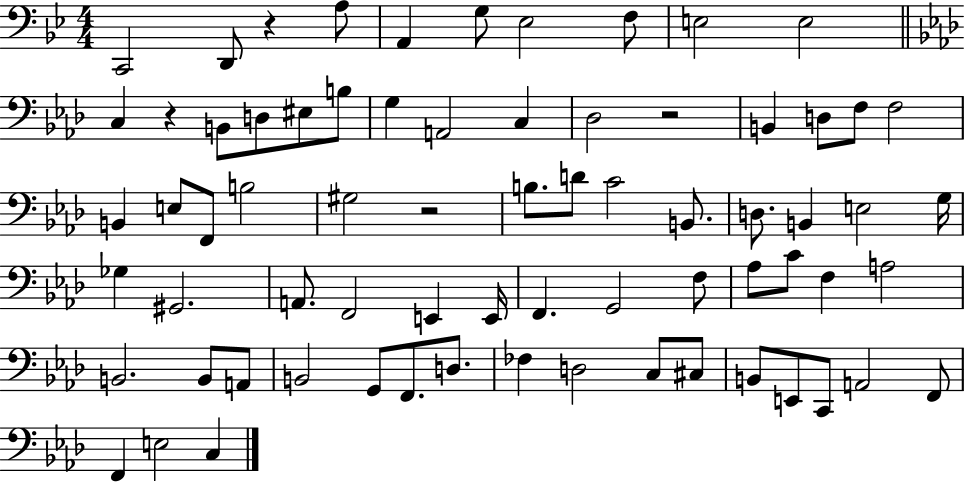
{
  \clef bass
  \numericTimeSignature
  \time 4/4
  \key bes \major
  c,2 d,8 r4 a8 | a,4 g8 ees2 f8 | e2 e2 | \bar "||" \break \key aes \major c4 r4 b,8 d8 eis8 b8 | g4 a,2 c4 | des2 r2 | b,4 d8 f8 f2 | \break b,4 e8 f,8 b2 | gis2 r2 | b8. d'8 c'2 b,8. | d8. b,4 e2 g16 | \break ges4 gis,2. | a,8. f,2 e,4 e,16 | f,4. g,2 f8 | aes8 c'8 f4 a2 | \break b,2. b,8 a,8 | b,2 g,8 f,8. d8. | fes4 d2 c8 cis8 | b,8 e,8 c,8 a,2 f,8 | \break f,4 e2 c4 | \bar "|."
}